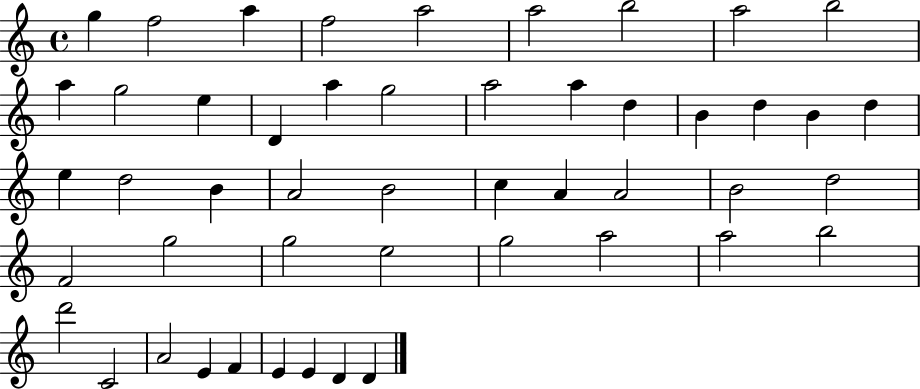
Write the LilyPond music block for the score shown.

{
  \clef treble
  \time 4/4
  \defaultTimeSignature
  \key c \major
  g''4 f''2 a''4 | f''2 a''2 | a''2 b''2 | a''2 b''2 | \break a''4 g''2 e''4 | d'4 a''4 g''2 | a''2 a''4 d''4 | b'4 d''4 b'4 d''4 | \break e''4 d''2 b'4 | a'2 b'2 | c''4 a'4 a'2 | b'2 d''2 | \break f'2 g''2 | g''2 e''2 | g''2 a''2 | a''2 b''2 | \break d'''2 c'2 | a'2 e'4 f'4 | e'4 e'4 d'4 d'4 | \bar "|."
}